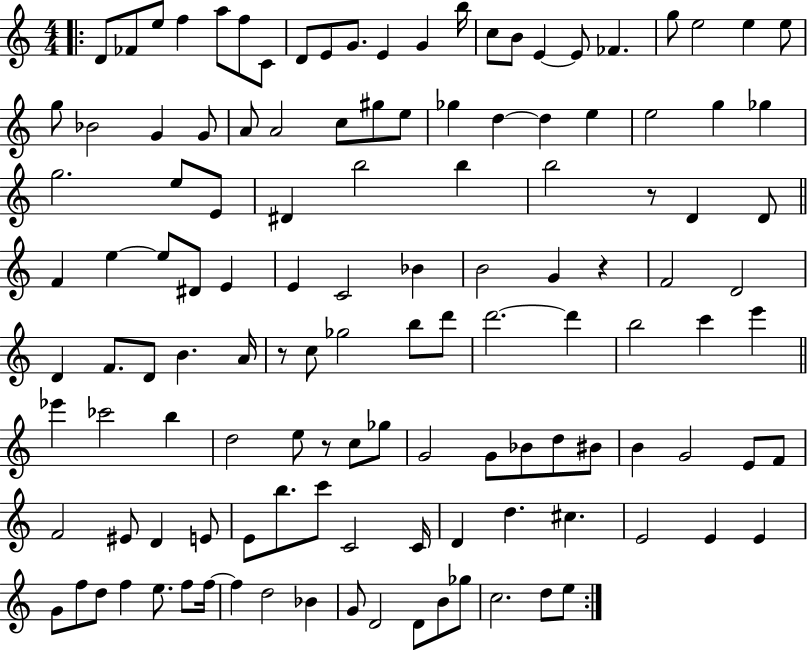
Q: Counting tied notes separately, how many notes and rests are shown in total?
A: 126